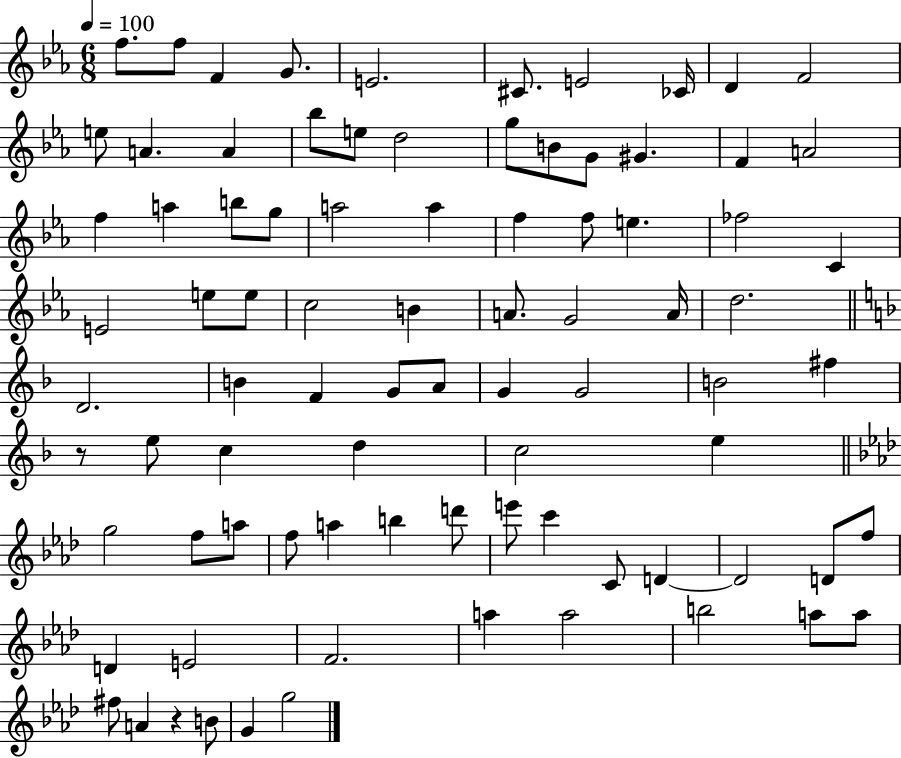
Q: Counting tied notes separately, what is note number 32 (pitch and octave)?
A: Fb5